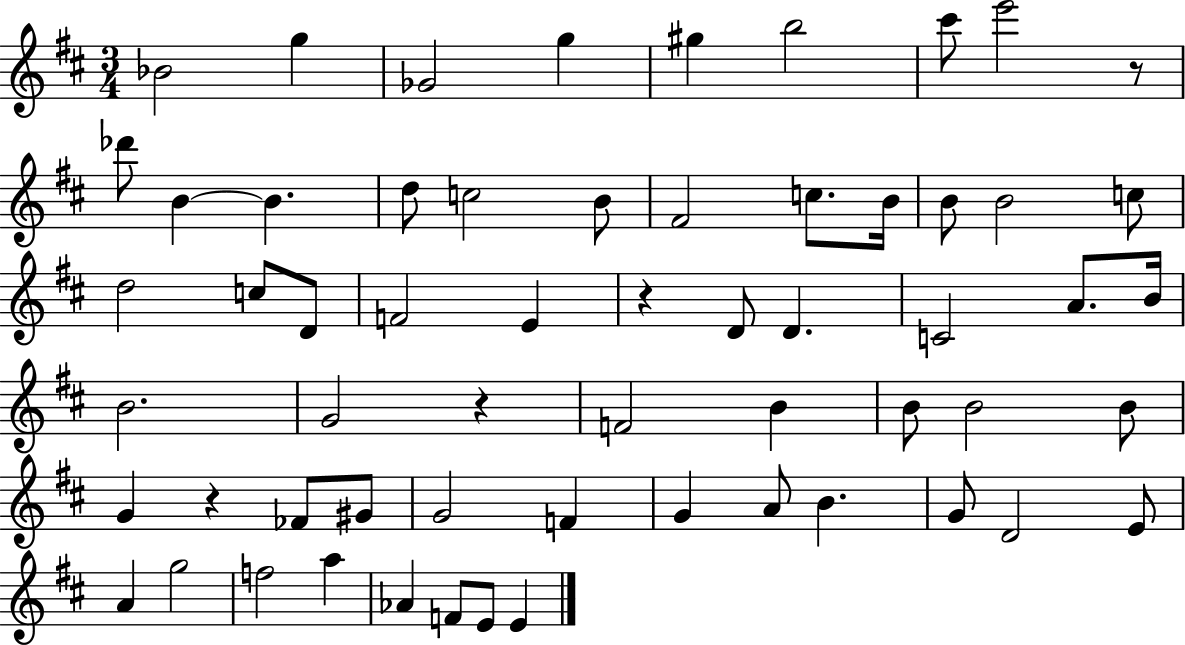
Bb4/h G5/q Gb4/h G5/q G#5/q B5/h C#6/e E6/h R/e Db6/e B4/q B4/q. D5/e C5/h B4/e F#4/h C5/e. B4/s B4/e B4/h C5/e D5/h C5/e D4/e F4/h E4/q R/q D4/e D4/q. C4/h A4/e. B4/s B4/h. G4/h R/q F4/h B4/q B4/e B4/h B4/e G4/q R/q Fb4/e G#4/e G4/h F4/q G4/q A4/e B4/q. G4/e D4/h E4/e A4/q G5/h F5/h A5/q Ab4/q F4/e E4/e E4/q